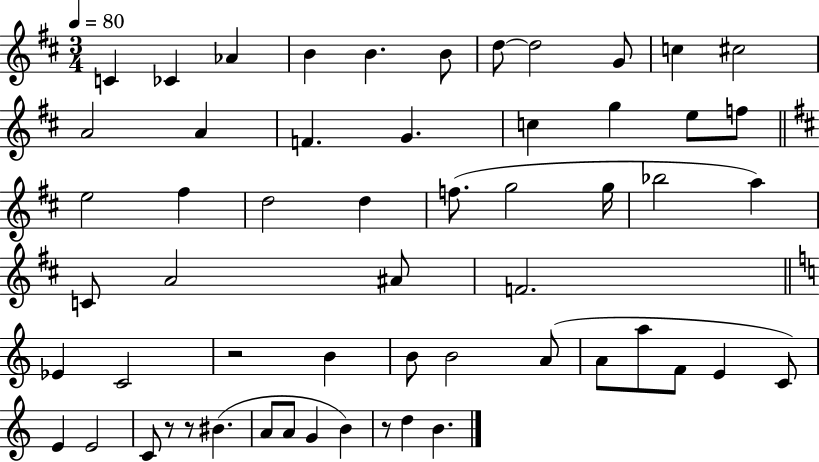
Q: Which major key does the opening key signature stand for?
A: D major